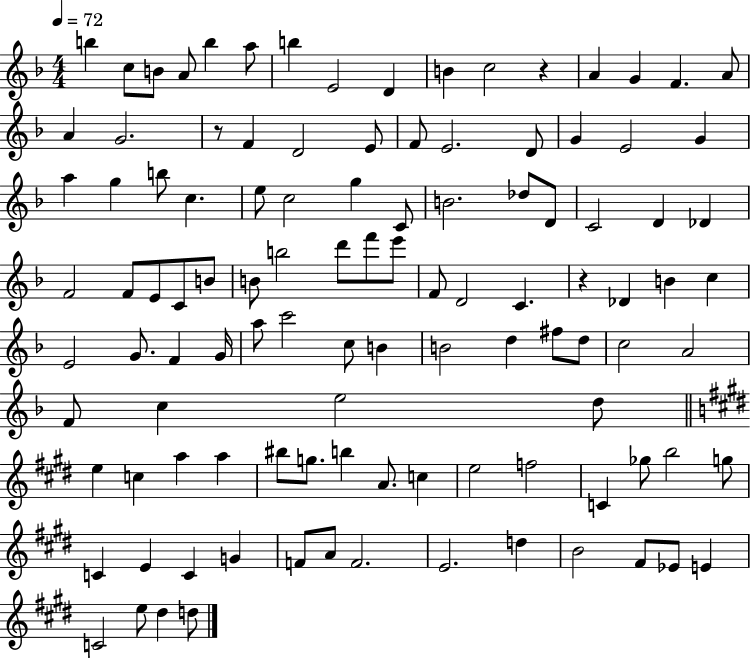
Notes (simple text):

B5/q C5/e B4/e A4/e B5/q A5/e B5/q E4/h D4/q B4/q C5/h R/q A4/q G4/q F4/q. A4/e A4/q G4/h. R/e F4/q D4/h E4/e F4/e E4/h. D4/e G4/q E4/h G4/q A5/q G5/q B5/e C5/q. E5/e C5/h G5/q C4/e B4/h. Db5/e D4/e C4/h D4/q Db4/q F4/h F4/e E4/e C4/e B4/e B4/e B5/h D6/e F6/e E6/e F4/e D4/h C4/q. R/q Db4/q B4/q C5/q E4/h G4/e. F4/q G4/s A5/e C6/h C5/e B4/q B4/h D5/q F#5/e D5/e C5/h A4/h F4/e C5/q E5/h D5/e E5/q C5/q A5/q A5/q B#5/e G5/e. B5/q A4/e. C5/q E5/h F5/h C4/q Gb5/e B5/h G5/e C4/q E4/q C4/q G4/q F4/e A4/e F4/h. E4/h. D5/q B4/h F#4/e Eb4/e E4/q C4/h E5/e D#5/q D5/e